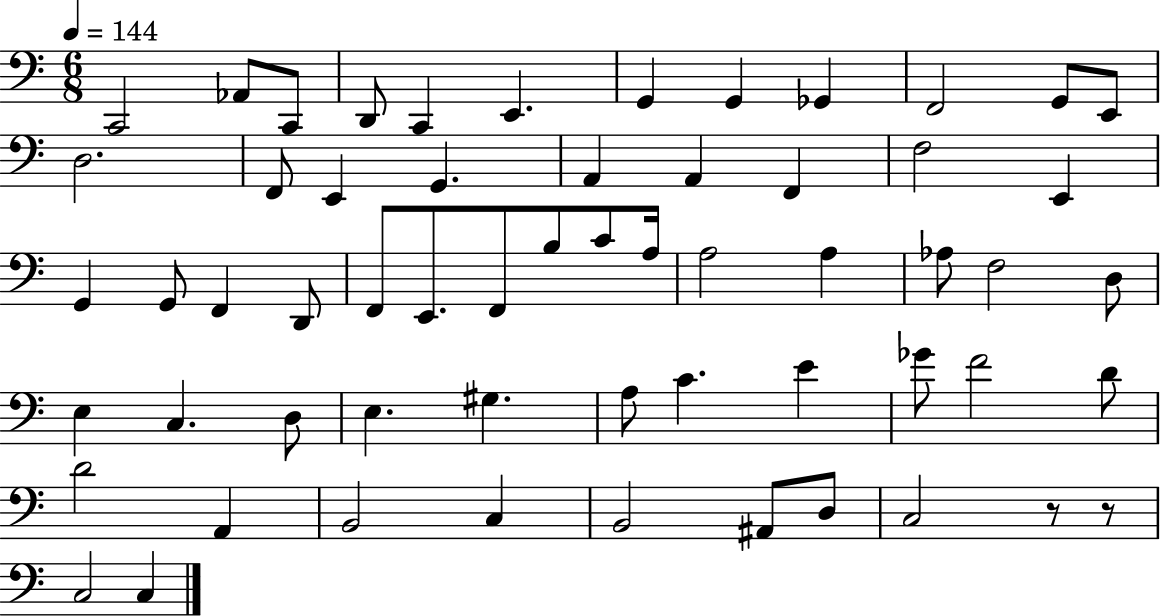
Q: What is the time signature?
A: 6/8